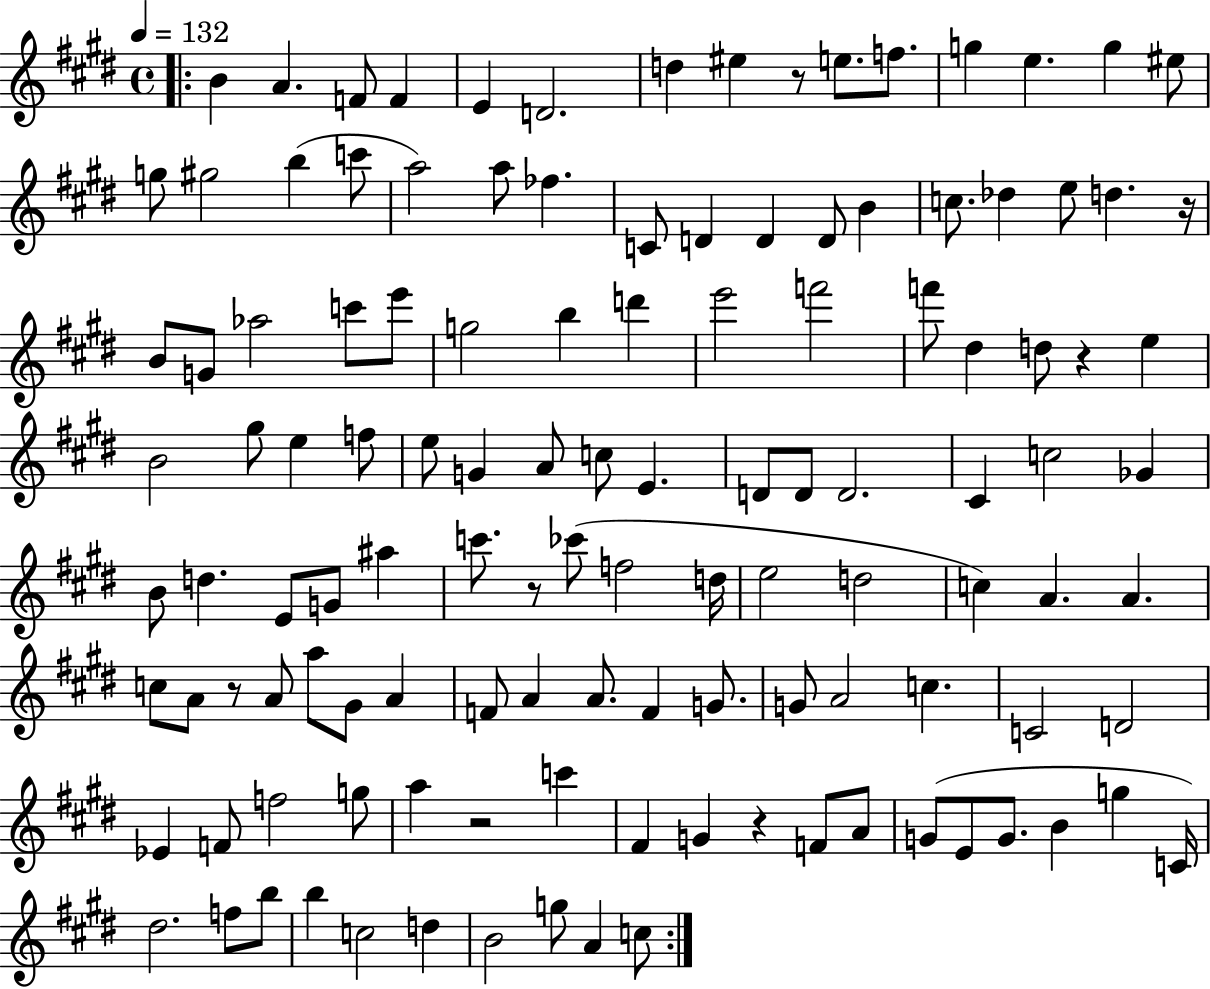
X:1
T:
M:C
L:1/8
Q:1/4=132
K:E
|: B2 A3 =F =F2 | E2 =D6 | =d2 ^e2 z =e3/2 =f3/2 | =g2 e3 =g2 ^e |
=g ^g4 (b2 =c' | a4) a _f3 | =C =D2 =D2 =D B2 | =c3/2 _d2 e =d3 z/2 |
B =G _a4 =c' e' | =g4 b2 =d'2 | e'4 =f'4 | =f' d2 =d z2 e2 |
B4 g e2 =f | e =G2 A =c E3 | =D =D =D6 | C2 =c4 _G2 |
B =d3 E =G ^a2 | =c'3/2 z (_c' =f4 =d/2 | e4 =d4 | =c2) A3 A3 |
=c A z A a G A2 | =F A2 A3/2 =F2 =G3/2 | =G A4 =c3 | =C4 =D4 |
_E2 =F =f4 =g | a2 z4 =c'2 | F2 =G2 z2 =F A | (=G E =G3/2 B2 =g2 =C/2) |
d6 =f b | b2 =c4 =d2 | B4 =g A2 =c :|